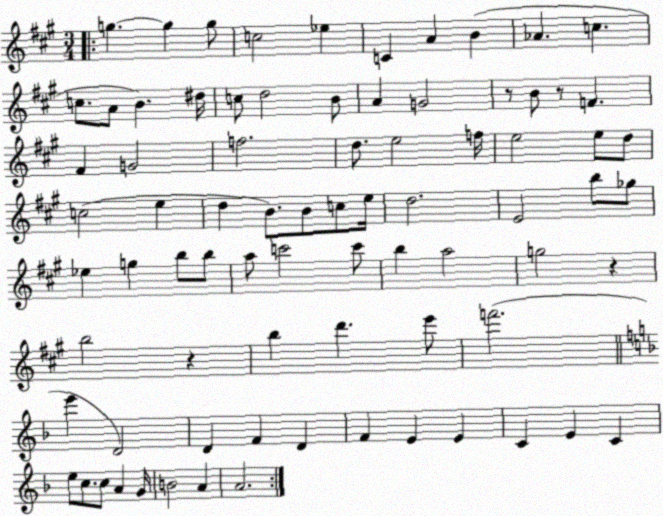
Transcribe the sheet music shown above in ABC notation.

X:1
T:
M:3/4
L:1/8
K:A
|: =g3- =g2 =g | =c4 _e2 | =C2 A2 (B2 | _A3 =c3 |
=c3/2 A B3) ^d/2 | =c d4 B | A2 =G4 | z B z =F3 |
F2 =G4 | =f6 | d3/2 e4 =f/2 | e4 e d |
(=c4 e2 | d2 B3/2) B =c e/2 | d6 | E4 b _g |
_e2 =g2 b b | a =c'4 =c' | b2 a4 | =g4 z2 |
b4 z2 | b2 d'3 e' | (=f'6 ||
K:F
e'2 D4) | D2 F2 D2 | F2 E2 E2 | C2 E2 C2 |
e c3/2 c A2 G/2 | =B4 A2 | A6 :|